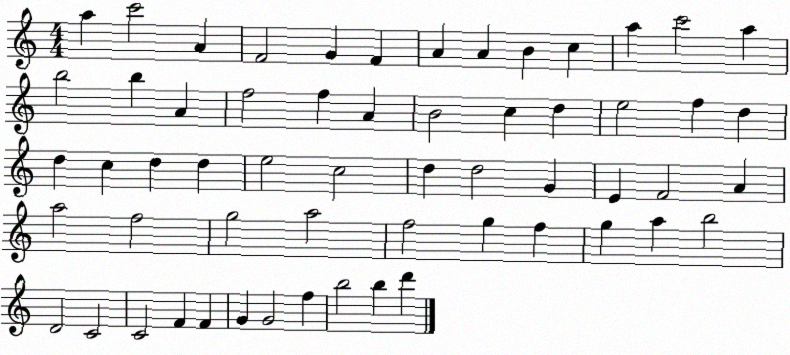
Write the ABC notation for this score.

X:1
T:
M:4/4
L:1/8
K:C
a2 c'4 A2 | F4 G2 F2 | A2 A2 B2 c2 | a2 c'4 a2 |
b4 b2 A2 | f4 f2 A2 | B4 c2 d2 | e4 f2 d2 |
d2 c2 d2 d2 | e4 c4 | d2 d4 G2 | E2 F4 A2 |
a4 f4 | g4 a4 | f4 g2 f2 | g2 a2 b4 |
D4 C4 | C4 F2 F2 | G2 G4 f2 | b4 b2 d'2 |]